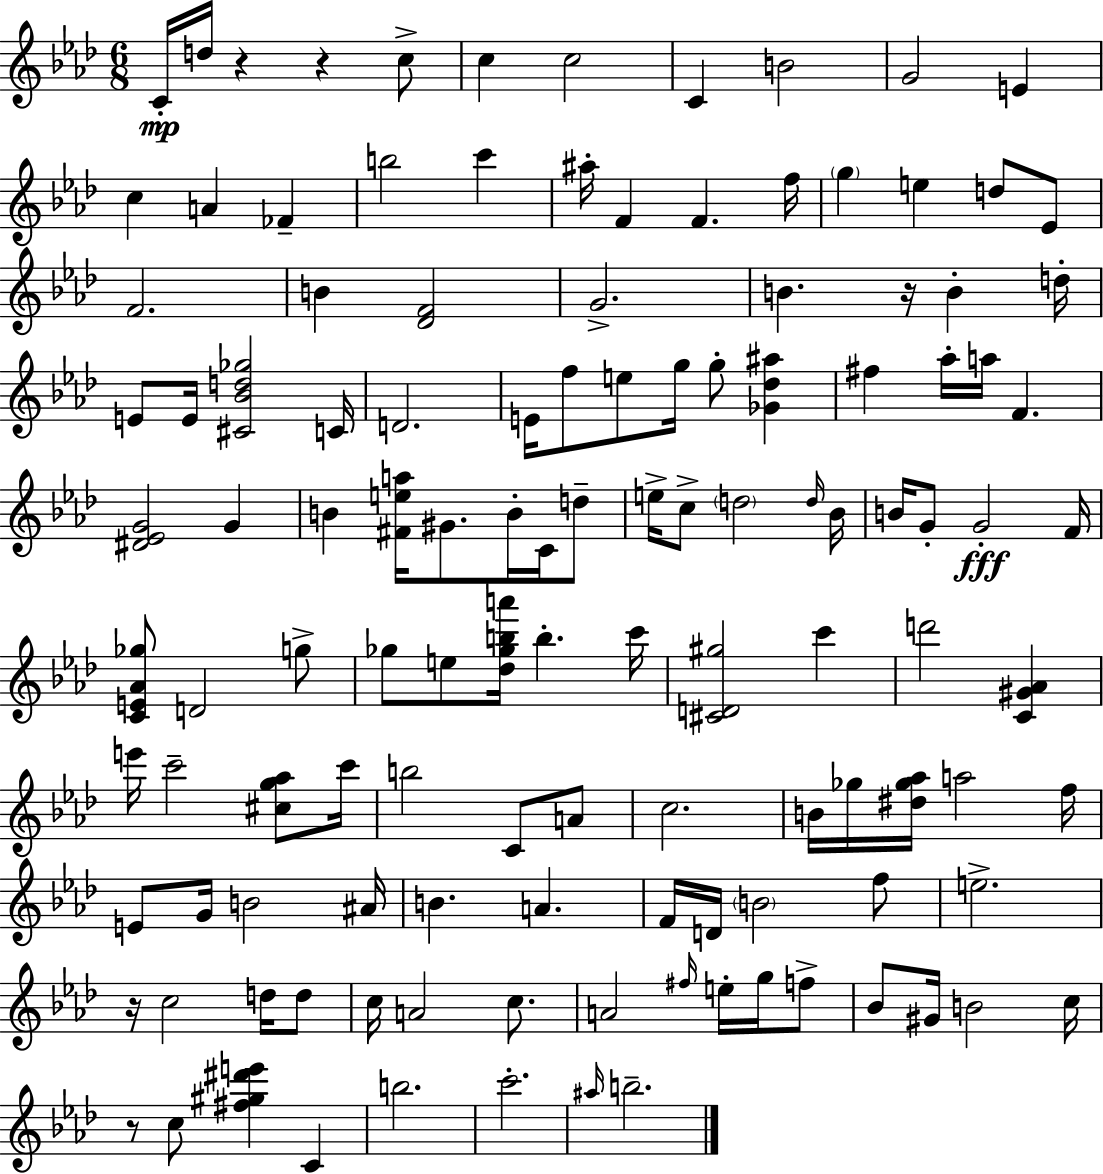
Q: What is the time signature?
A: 6/8